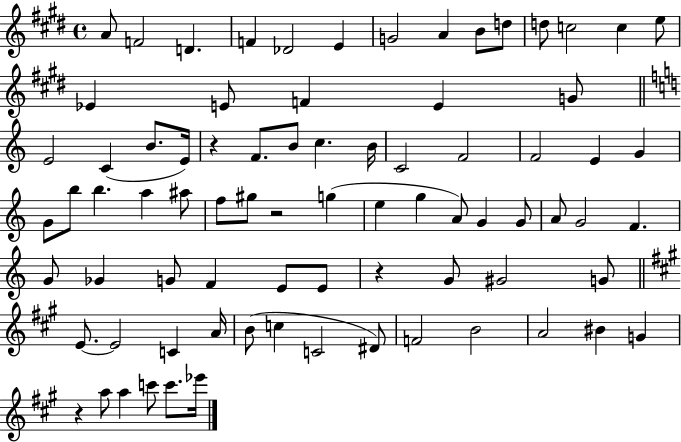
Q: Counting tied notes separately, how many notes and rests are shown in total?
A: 79